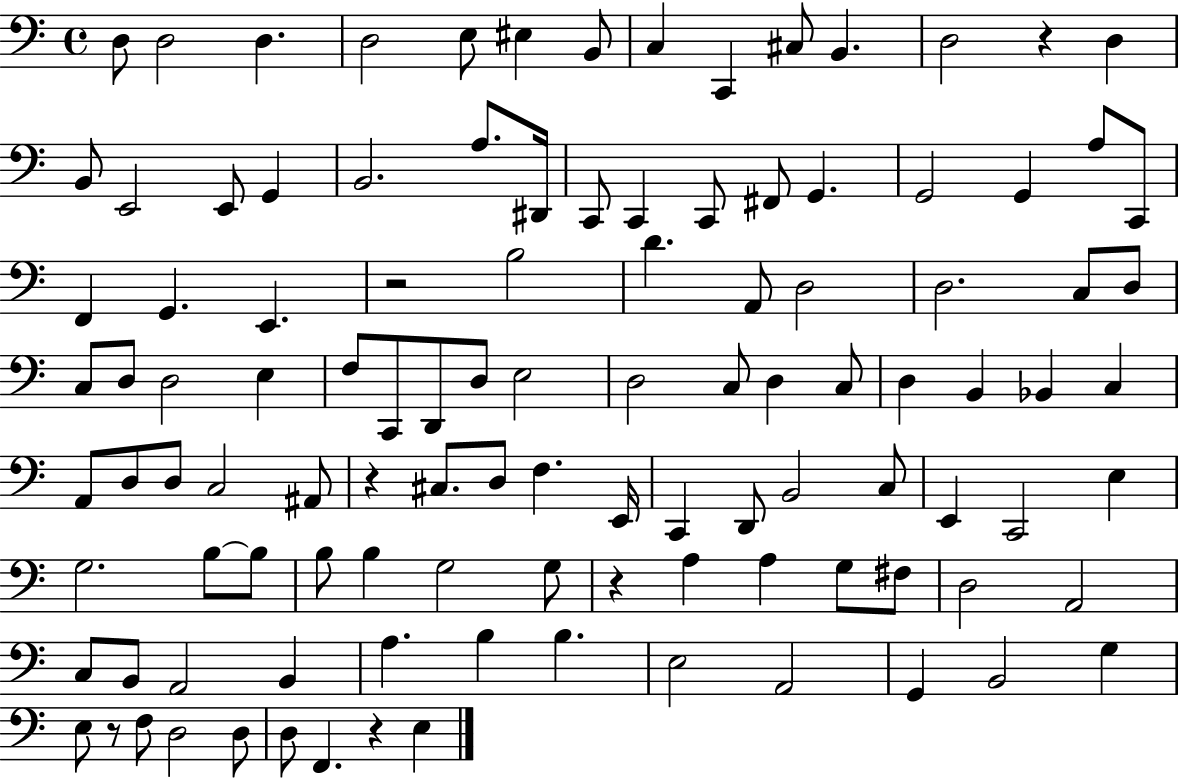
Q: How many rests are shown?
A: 6